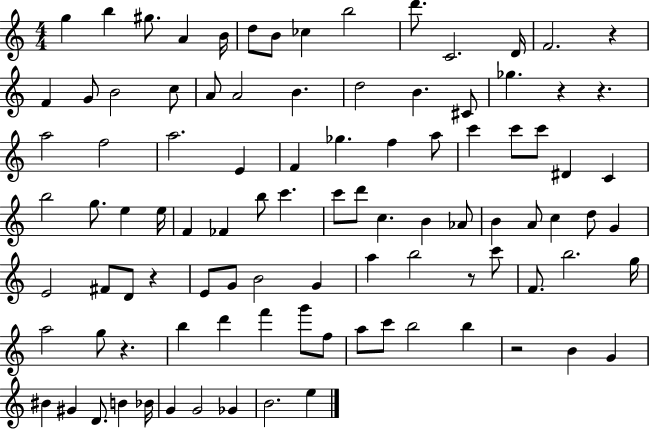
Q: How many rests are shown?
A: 7